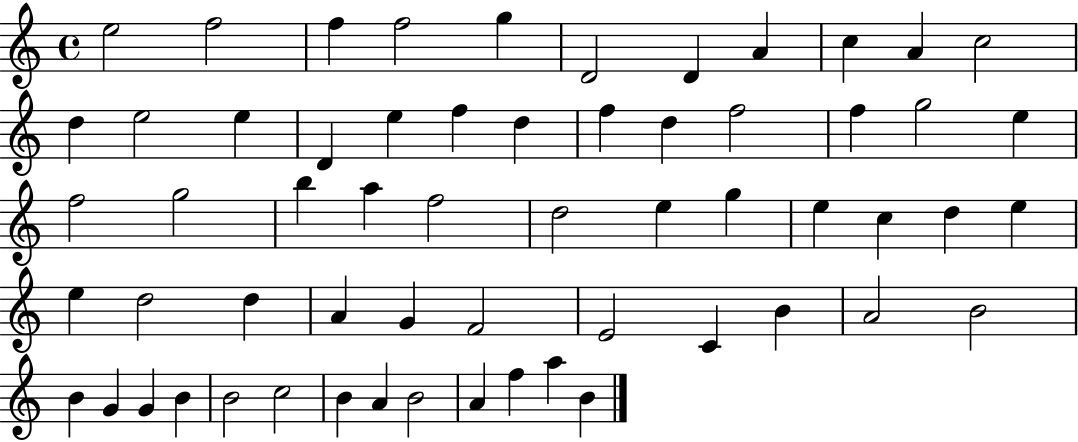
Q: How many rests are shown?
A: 0